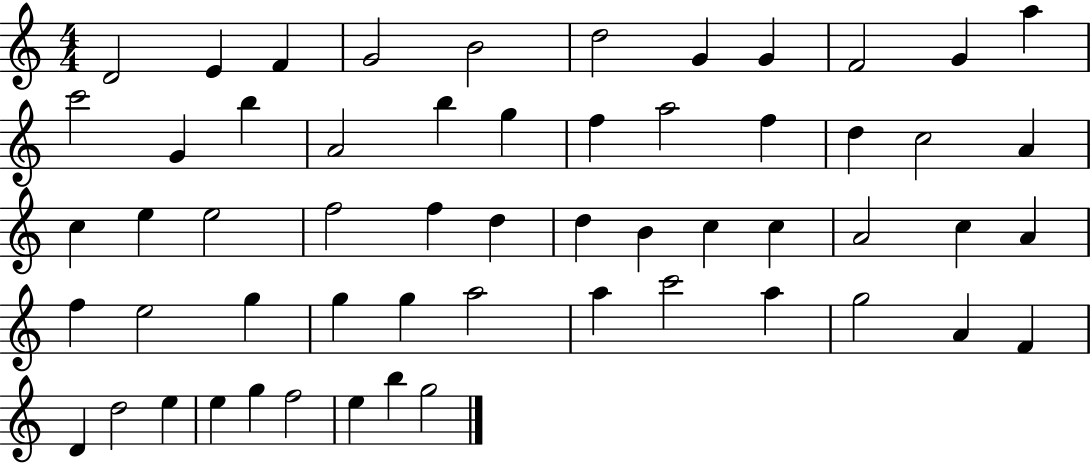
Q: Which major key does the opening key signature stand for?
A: C major